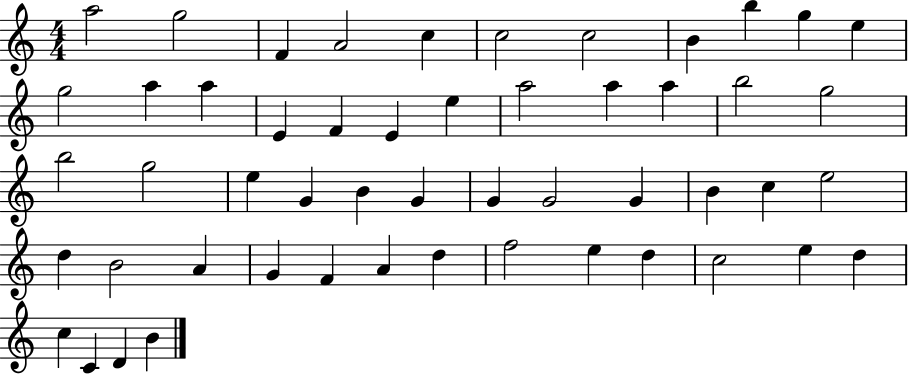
X:1
T:
M:4/4
L:1/8
K:C
a4 g4 | F2 A4 c2 | c4 c4 | B2 b2 g2 e2 |
g4 a2 a2 | E2 F2 E2 e2 | a4 a2 a2 | b4 g4 |
b4 g4 | e2 G2 B2 G2 | G2 G4 G2 | B2 c2 e4 |
d2 B4 A2 | G2 F2 A2 d2 | f4 e2 d2 | c4 e2 d2 |
c2 C2 D2 B2 |]